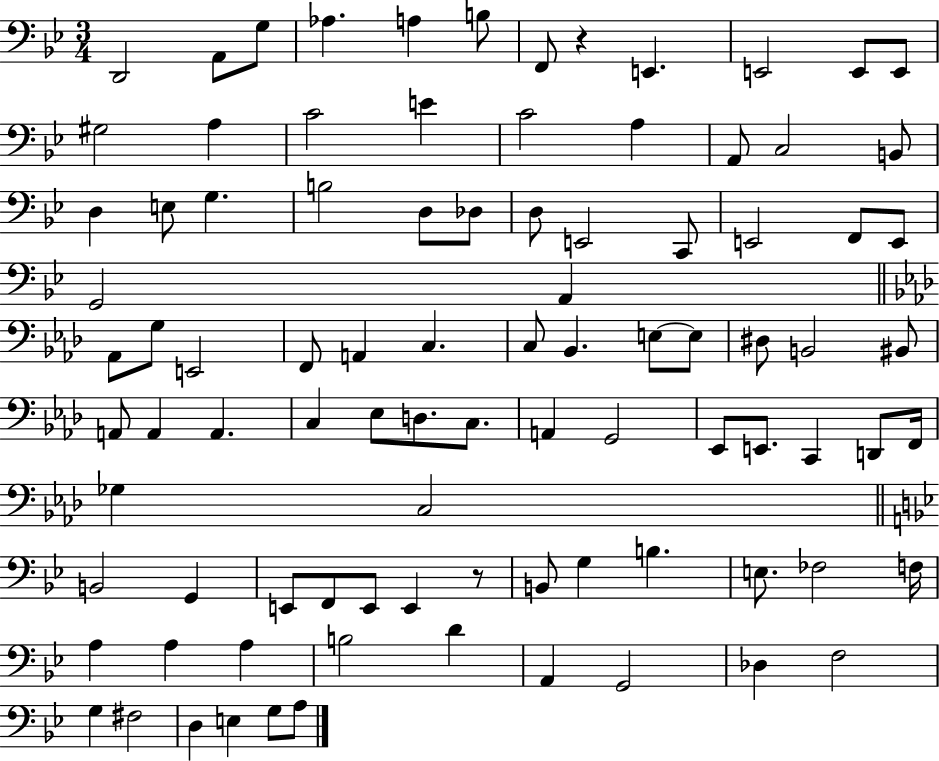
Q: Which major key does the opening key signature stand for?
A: Bb major